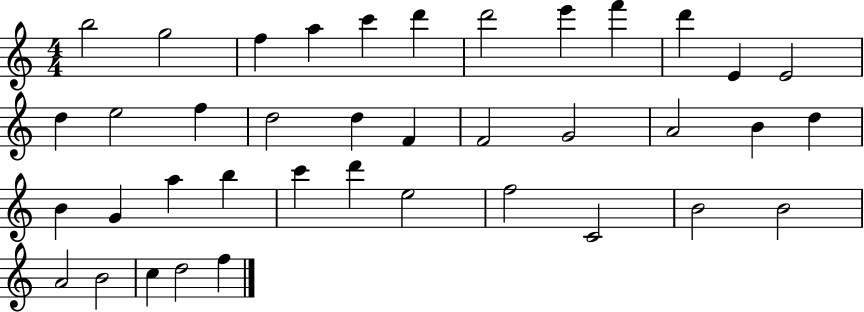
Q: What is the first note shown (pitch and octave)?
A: B5